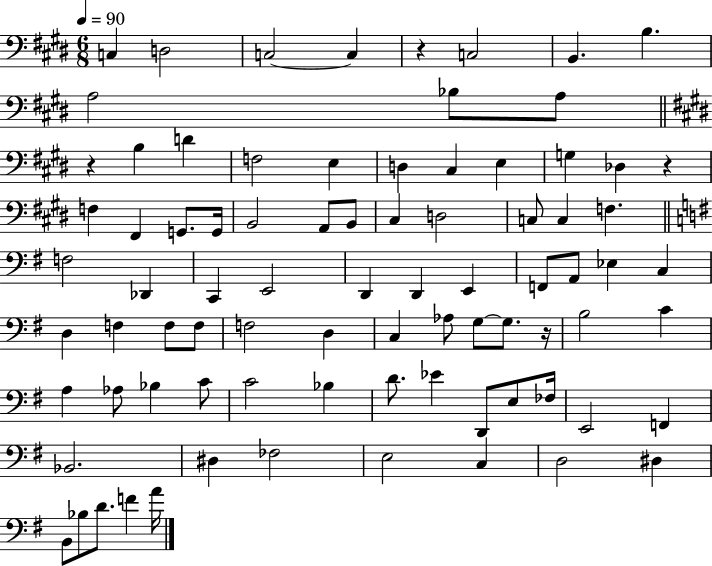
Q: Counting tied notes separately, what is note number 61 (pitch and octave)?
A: D4